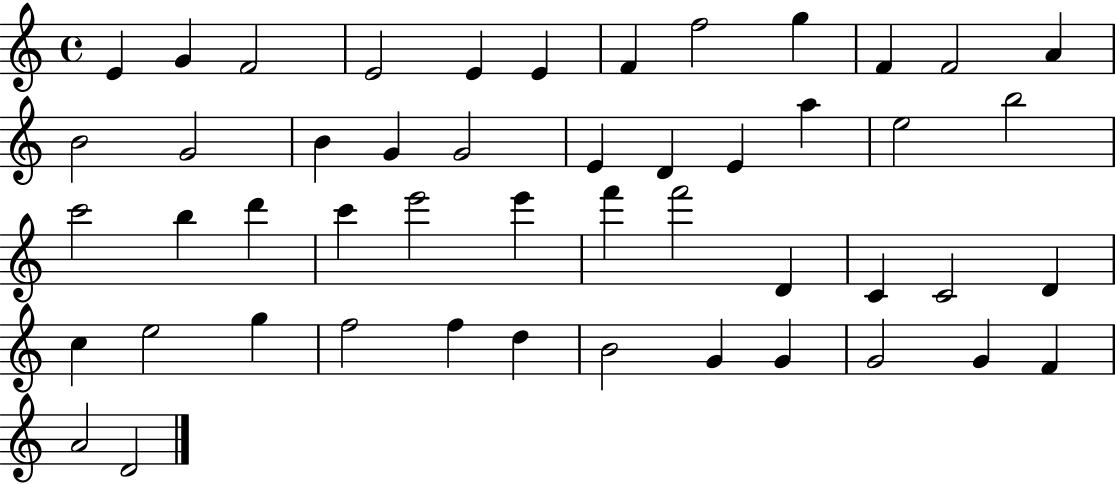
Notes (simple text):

E4/q G4/q F4/h E4/h E4/q E4/q F4/q F5/h G5/q F4/q F4/h A4/q B4/h G4/h B4/q G4/q G4/h E4/q D4/q E4/q A5/q E5/h B5/h C6/h B5/q D6/q C6/q E6/h E6/q F6/q F6/h D4/q C4/q C4/h D4/q C5/q E5/h G5/q F5/h F5/q D5/q B4/h G4/q G4/q G4/h G4/q F4/q A4/h D4/h